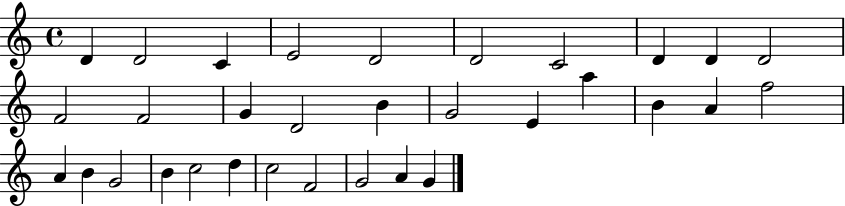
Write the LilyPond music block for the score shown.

{
  \clef treble
  \time 4/4
  \defaultTimeSignature
  \key c \major
  d'4 d'2 c'4 | e'2 d'2 | d'2 c'2 | d'4 d'4 d'2 | \break f'2 f'2 | g'4 d'2 b'4 | g'2 e'4 a''4 | b'4 a'4 f''2 | \break a'4 b'4 g'2 | b'4 c''2 d''4 | c''2 f'2 | g'2 a'4 g'4 | \break \bar "|."
}